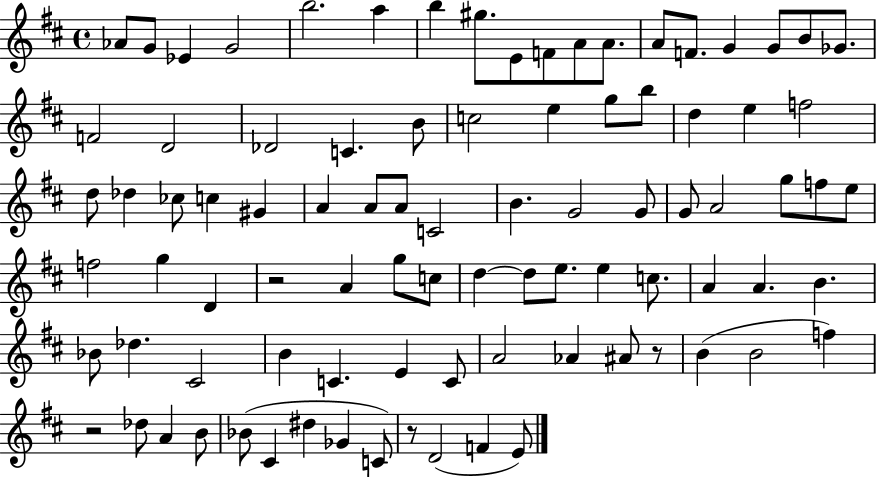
X:1
T:
M:C
L:1/8
K:D
_A G _E2 G4 | b6 a2 | b2 ^g3/2 E =F A A3/2 | A =F3/2 G2 G B _G3/2 |
=F4 D4 | _D4 =C3 B | =c4 e2 g b | d2 e2 =f4 |
d _d2 _c =c2 ^G2 | A2 A A =C4 | B3 G4 G | G A4 g =f e |
=f4 g2 D2 | z4 A2 g =c | d2- d e3/2 e2 =c3/2 | A2 A3 B3 |
_B _d3 C4 | B2 =C3 E2 =C | A4 _A2 ^A z | (B2 B4 =f2) |
z4 _d A2 B | (_B C2 ^d2 _G2 =C) | z (D4 =F2 E) |]